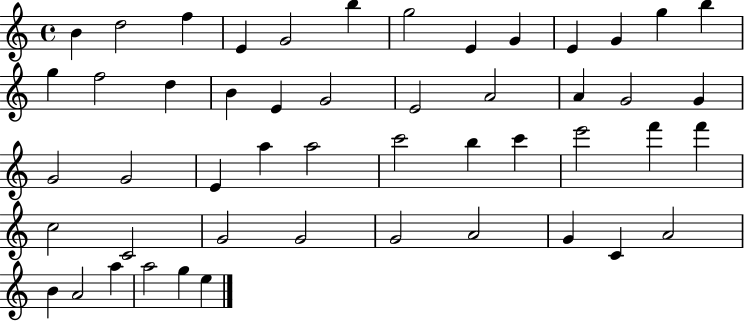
{
  \clef treble
  \time 4/4
  \defaultTimeSignature
  \key c \major
  b'4 d''2 f''4 | e'4 g'2 b''4 | g''2 e'4 g'4 | e'4 g'4 g''4 b''4 | \break g''4 f''2 d''4 | b'4 e'4 g'2 | e'2 a'2 | a'4 g'2 g'4 | \break g'2 g'2 | e'4 a''4 a''2 | c'''2 b''4 c'''4 | e'''2 f'''4 f'''4 | \break c''2 c'2 | g'2 g'2 | g'2 a'2 | g'4 c'4 a'2 | \break b'4 a'2 a''4 | a''2 g''4 e''4 | \bar "|."
}